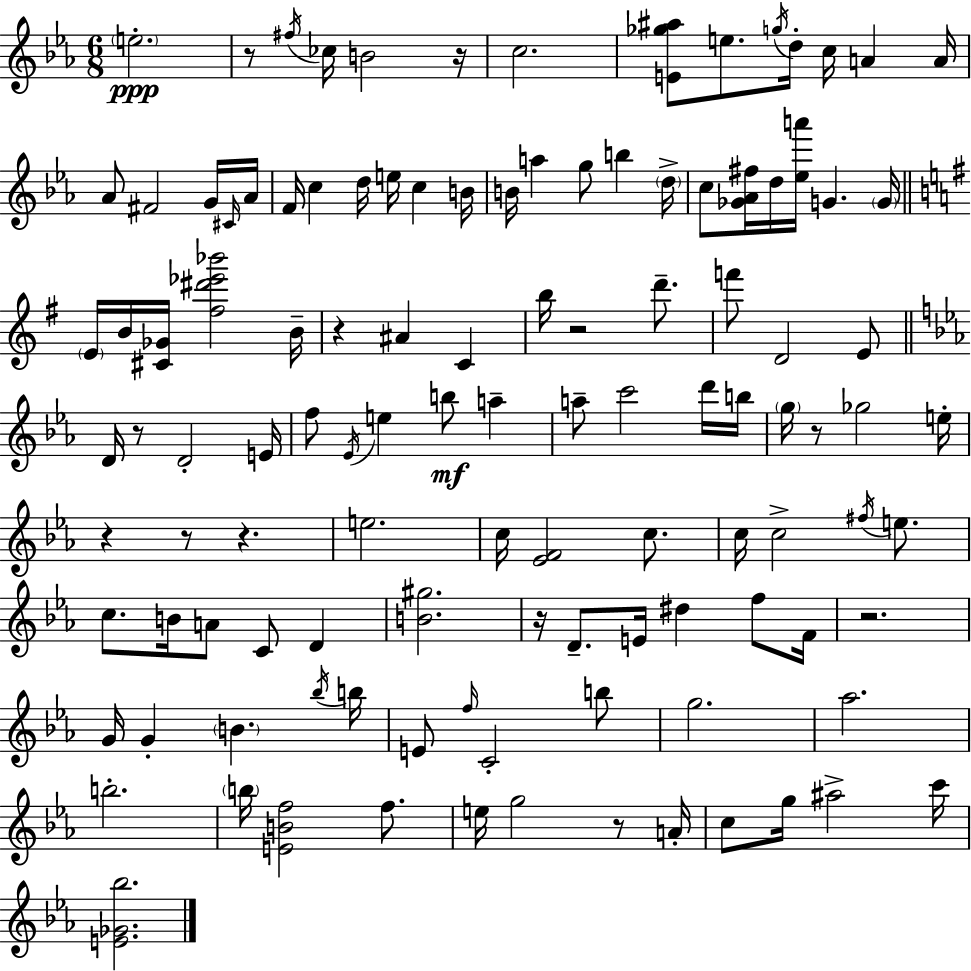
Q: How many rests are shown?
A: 12